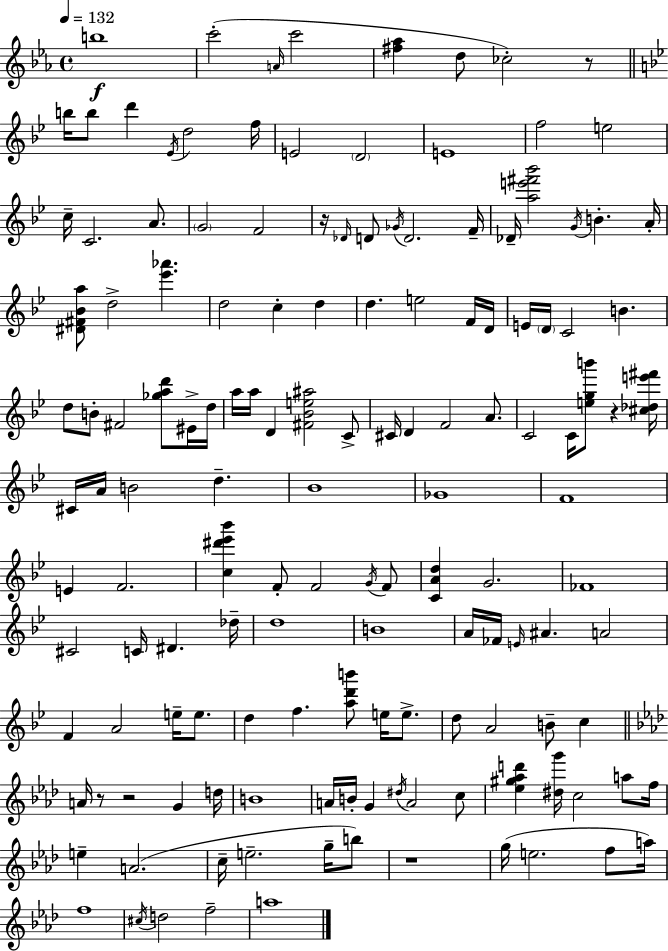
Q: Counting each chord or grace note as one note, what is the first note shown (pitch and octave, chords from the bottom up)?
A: B5